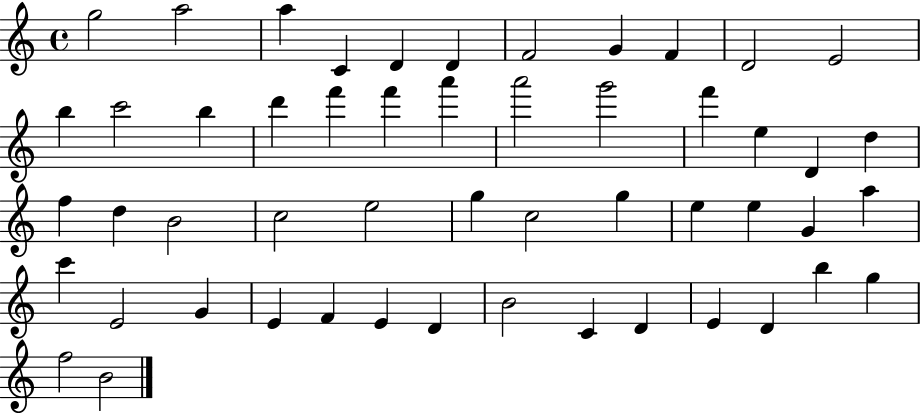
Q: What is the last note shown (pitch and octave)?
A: B4